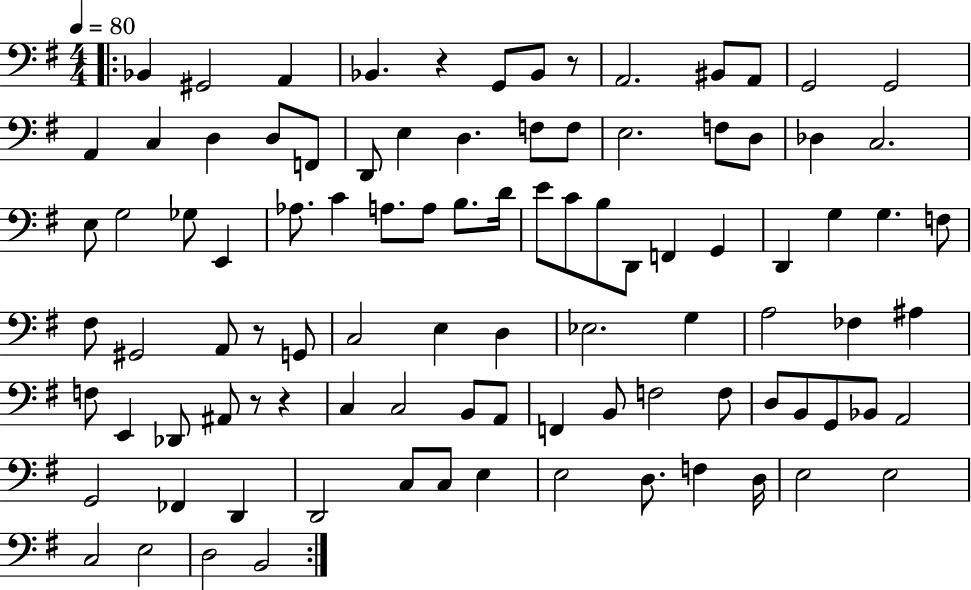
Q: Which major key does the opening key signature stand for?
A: G major